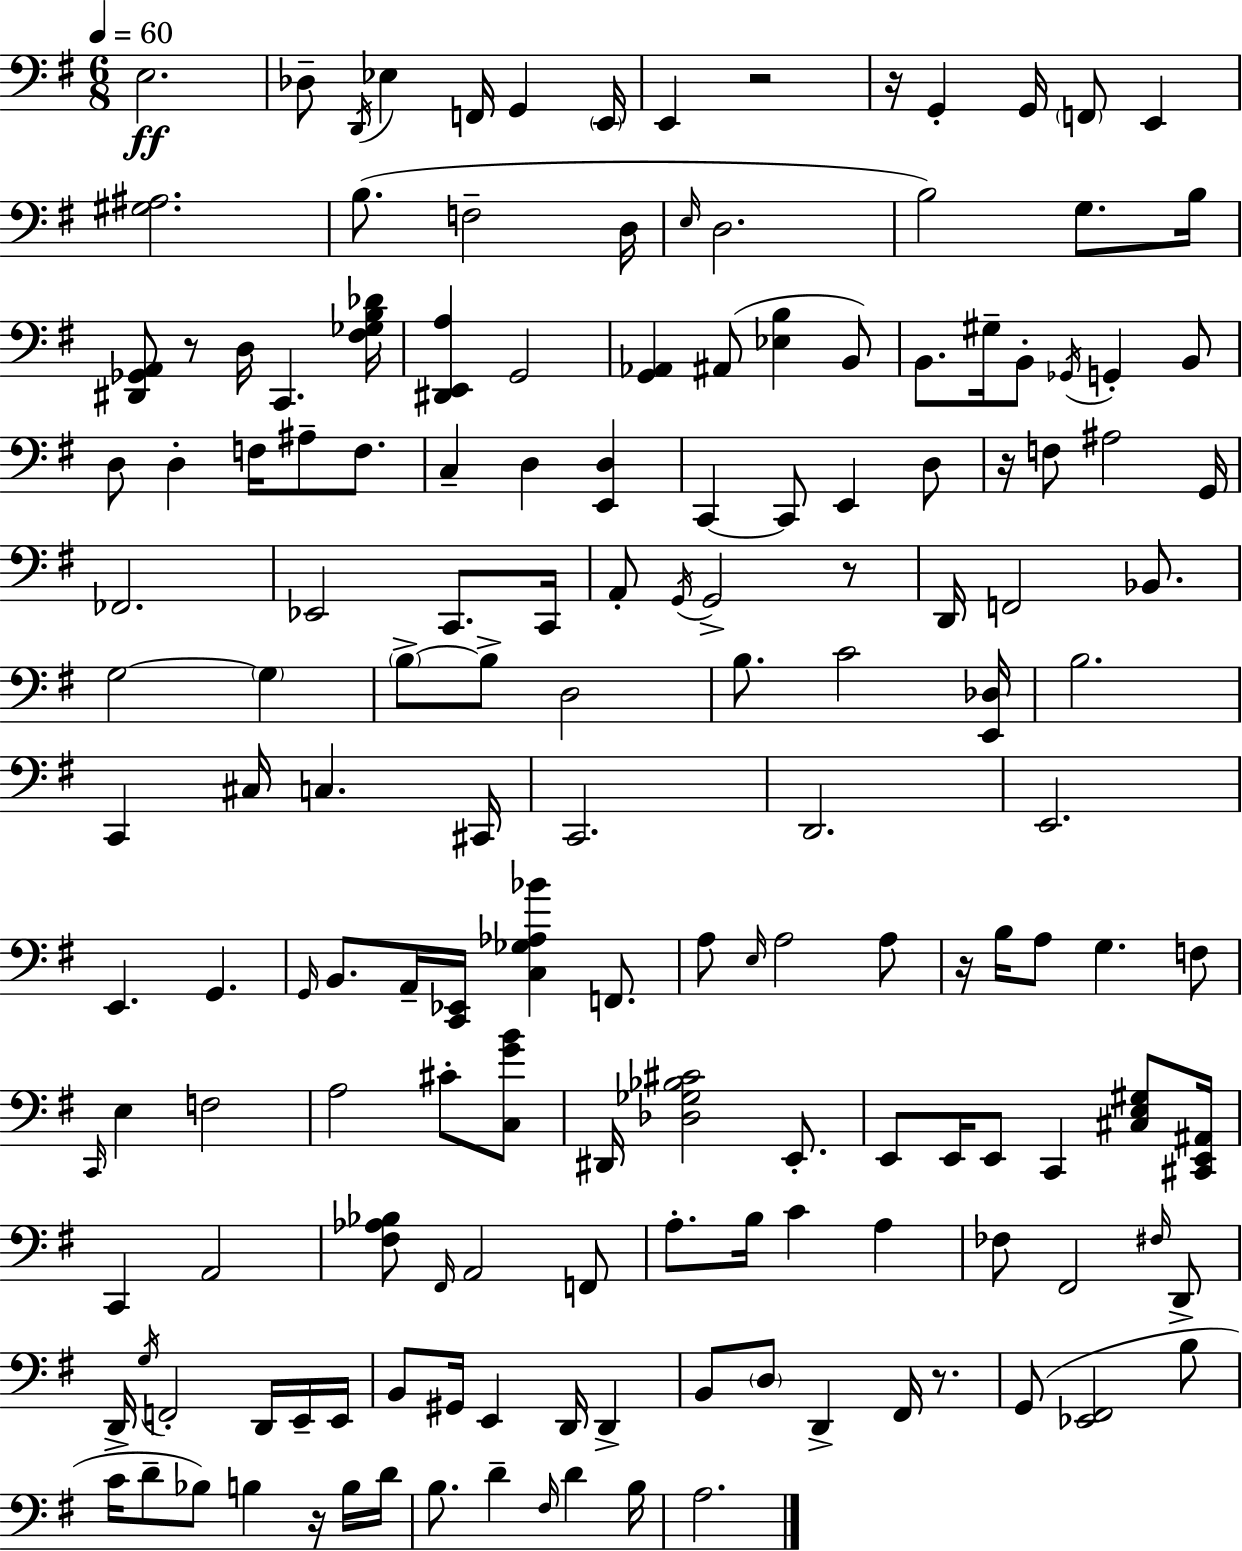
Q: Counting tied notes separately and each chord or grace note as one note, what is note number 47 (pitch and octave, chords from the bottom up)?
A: C2